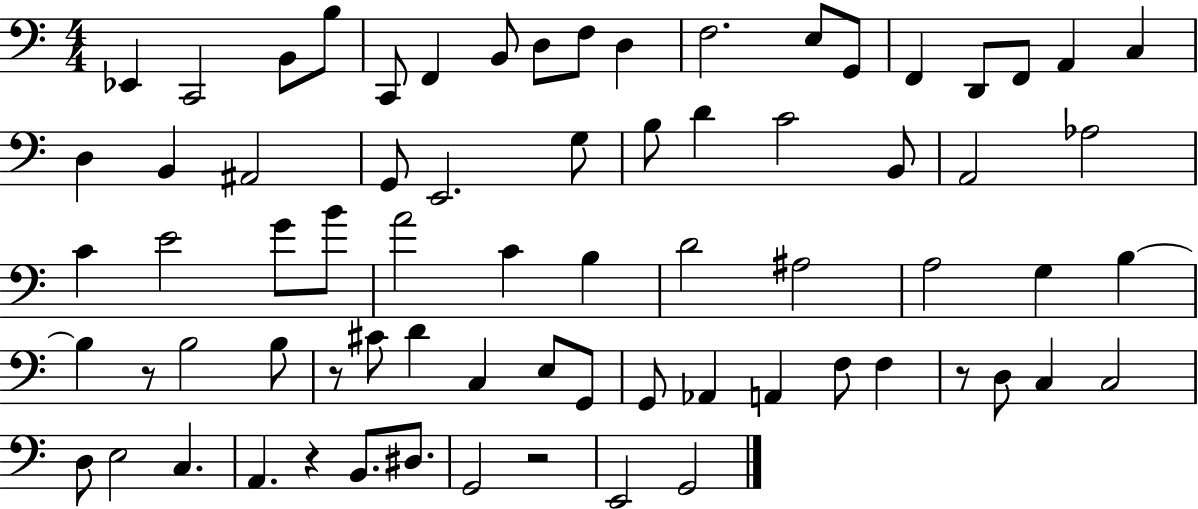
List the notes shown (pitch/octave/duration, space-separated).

Eb2/q C2/h B2/e B3/e C2/e F2/q B2/e D3/e F3/e D3/q F3/h. E3/e G2/e F2/q D2/e F2/e A2/q C3/q D3/q B2/q A#2/h G2/e E2/h. G3/e B3/e D4/q C4/h B2/e A2/h Ab3/h C4/q E4/h G4/e B4/e A4/h C4/q B3/q D4/h A#3/h A3/h G3/q B3/q B3/q R/e B3/h B3/e R/e C#4/e D4/q C3/q E3/e G2/e G2/e Ab2/q A2/q F3/e F3/q R/e D3/e C3/q C3/h D3/e E3/h C3/q. A2/q. R/q B2/e. D#3/e. G2/h R/h E2/h G2/h